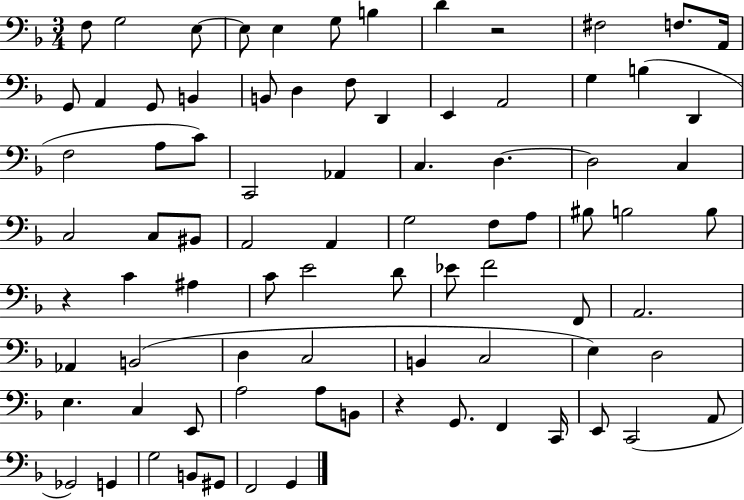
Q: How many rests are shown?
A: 3